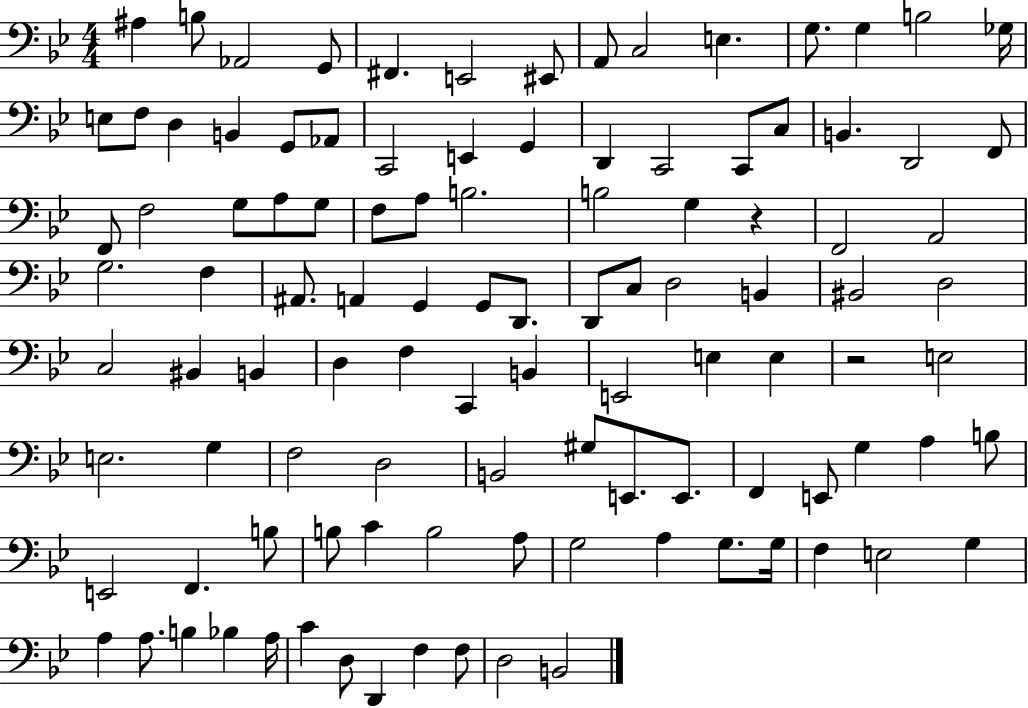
X:1
T:
M:4/4
L:1/8
K:Bb clef=bass
^A,2 =B, _A,,4 G,, | ^F,,3 =E,,4 ^E,, | A,, C,4 =E,3 | G,3/2 G,2 =B,4 _G,/2 |
=E, F, D,2 =B,,2 G,, _A,, | C,,4 =E,,2 G,,2 | D,,2 C,,4 C,, C, | =B,,3 D,,4 F,, |
F,, F,4 G, A, G, | F, A, =B,6 | =B,4 G,2 z2 | F,,4 A,,4 |
G,6 F,2 | ^A,,3/2 =A,,2 G,,2 G,, D,,3/2 | D,, C, D,4 =B,,2 | ^B,,4 D,4 |
C,4 ^B,,2 =B,,2 | D,2 F,2 C,,2 =B,,2 | =E,,4 =E,2 =E,2 | z4 =E,4 |
=E,6 G,2 | F,4 D,4 | =B,,4 ^G, =E,,3/2 =E,,3/2 | F,,2 =E,, G,2 A,2 =B, |
=E,,4 F,,3 =B, | =B, C2 =B,4 A, | G,4 A,2 G,3/2 G,/2 | F,2 =E,4 G,2 |
A,2 A,3/2 =B,2 _B,2 A,/2 | C2 D, D,,2 F,2 F, | D,4 =B,,4 |]